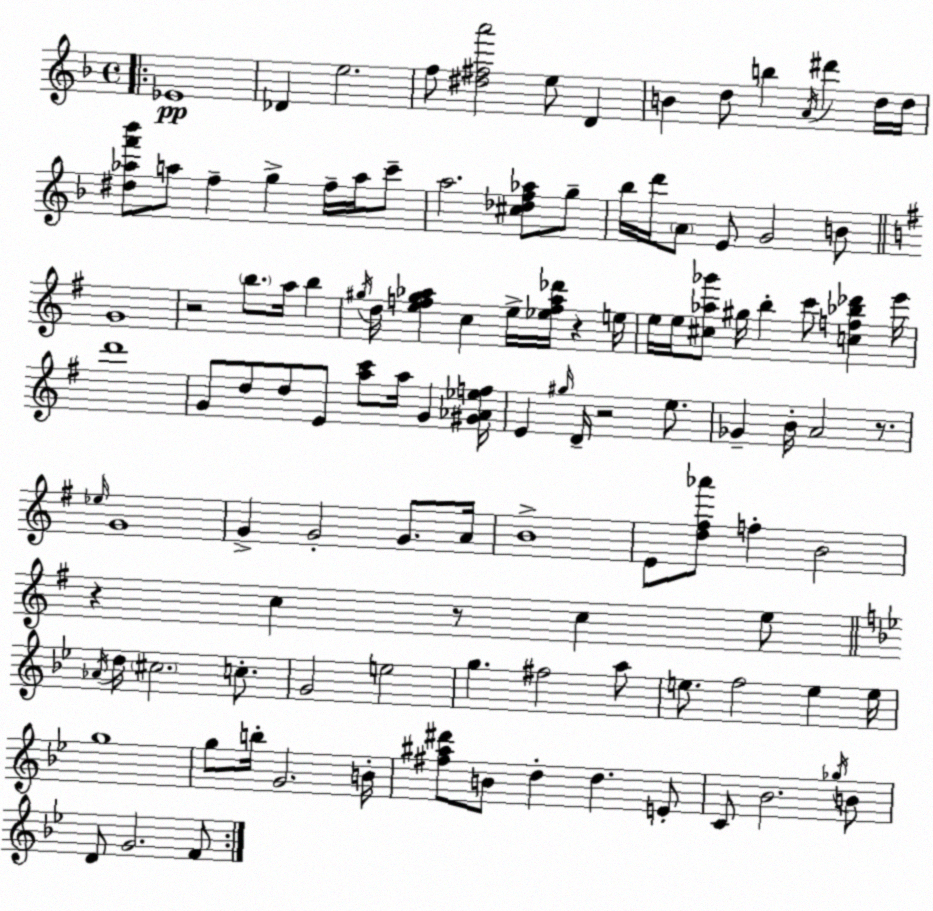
X:1
T:
M:C
L:1/8
K:F
|: !pp!_E8 | _D2 e6 | f [^d^fa']4 e =D2 | =B2 d =b2 {/A/2} ^d'2 =d/2 =d/2 |
[^d_af'b'] =a !tenuto!f2 !accent!g2 !tenuto!f/2 =a/2 !tenuto!c' | a6 [^c_df_a] !tenuto!g | b/2 d'/2 A E G4 =B ||
K:G
G8 | z4 b3/2 a/2 b2 | {/^g/2} d/2 [e=f^g_a]2 c2 !accent!e/2 [_e=f_a_d']/2 z2 =e/2 | e/2 e/2 [^c_a_g'] ^g/2 .b2 =c' [=c=f_b_d']2 e'/2 |
d'8 | G d d E [ac'] a/2 G2 [^G_A_e=f]/2 | E2 {^g/2} !tenuto!D/2 z4 e3/2 | !tenuto!_G2 .B/2 A4 z3/2 |
{_e/2} G8 | !accent!G2 .G4 G3/2 A/2 | !accent!B8 | E [df_a'] .=f2 B4 |
z2 c2 z c2 e ||
K:Bb
{/_A/2} d/2 ^c6 .=c3/2 | G4 =e4 | g3 ^f4 a | =e3/2 f4 =e2 =e/2 |
g8 | g .=b/2 G6 .=B/2 | [^f^a^d'] =B .=d2 =d3 .=E | C B6 {/_g/2} =B |
D G6 F :|